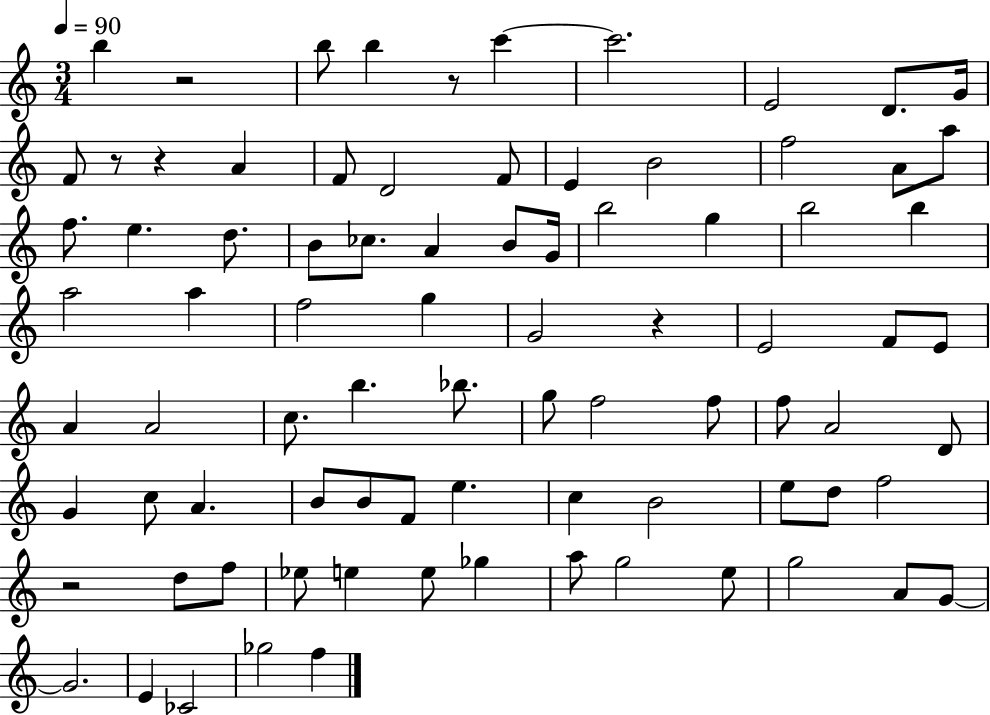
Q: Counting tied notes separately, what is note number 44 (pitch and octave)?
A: G5